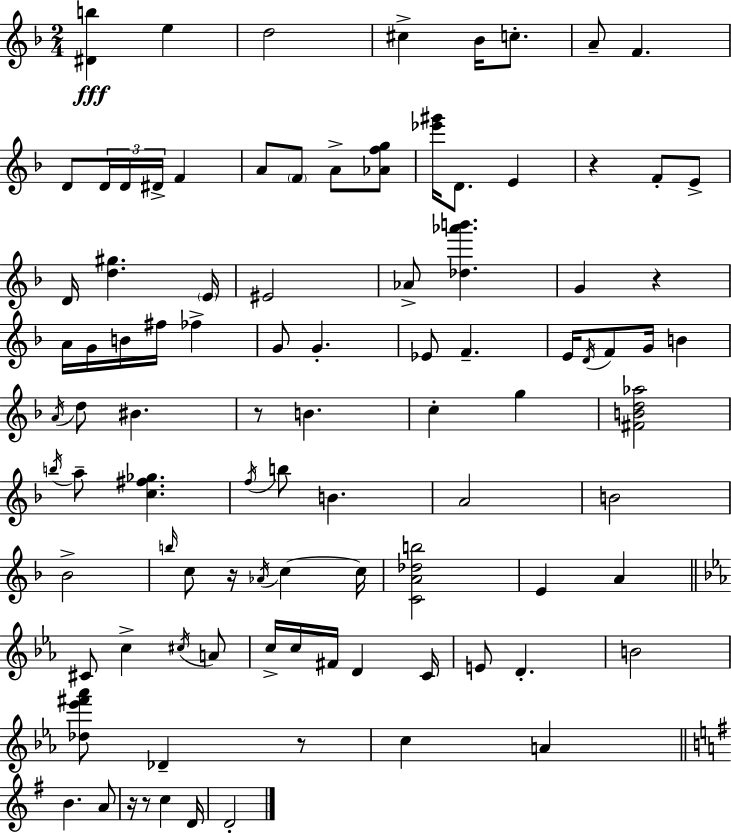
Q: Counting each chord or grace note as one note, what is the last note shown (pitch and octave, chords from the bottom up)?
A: D4